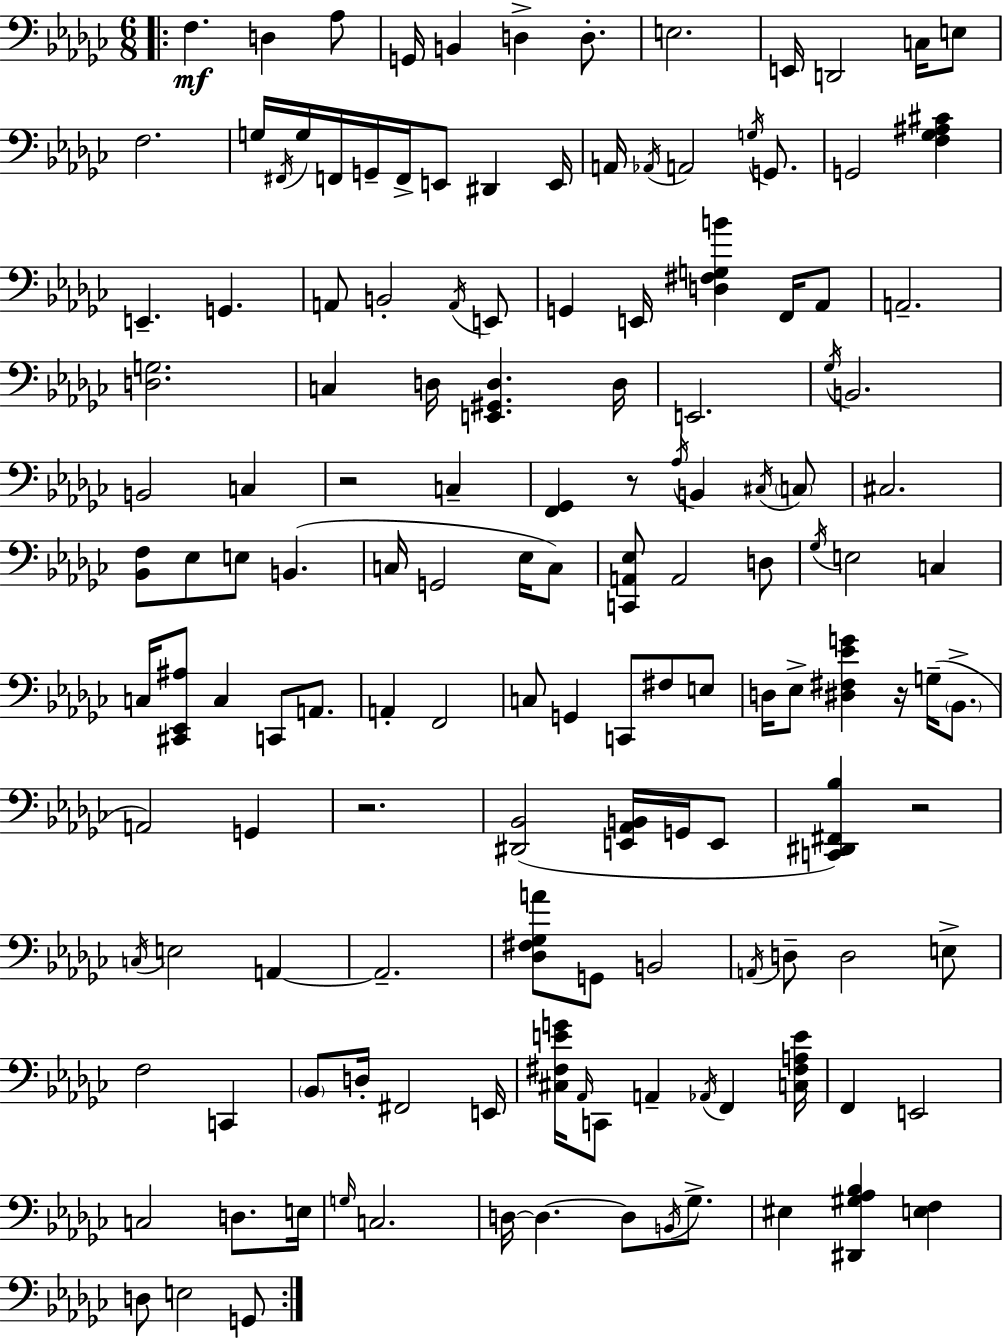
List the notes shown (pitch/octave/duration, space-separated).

F3/q. D3/q Ab3/e G2/s B2/q D3/q D3/e. E3/h. E2/s D2/h C3/s E3/e F3/h. G3/s {F#2/s} G3/s F2/s G2/s F2/s E2/e D#2/q E2/s A2/s {Ab2/s} A2/h {G3/s} G2/e. G2/h [F3,Gb3,A#3,C#4]/q E2/q. G2/q. A2/e B2/h {A2/s} E2/e G2/q E2/s [D3,F#3,G3,B4]/q F2/s Ab2/e A2/h. [D3,G3]/h. C3/q D3/s [E2,G#2,D3]/q. D3/s E2/h. {Gb3/s} B2/h. B2/h C3/q R/h C3/q [F2,Gb2]/q R/e {Ab3/s} B2/q {C#3/s} C3/e C#3/h. [Bb2,F3]/e Eb3/e E3/e B2/q. C3/s G2/h Eb3/s C3/e [C2,A2,Eb3]/e A2/h D3/e {Gb3/s} E3/h C3/q C3/s [C#2,Eb2,A#3]/e C3/q C2/e A2/e. A2/q F2/h C3/e G2/q C2/e F#3/e E3/e D3/s Eb3/e [D#3,F#3,Eb4,G4]/q R/s G3/s Bb2/e. A2/h G2/q R/h. [D#2,Bb2]/h [E2,Ab2,B2]/s G2/s E2/e [C2,D#2,F#2,Bb3]/q R/h {C3/s} E3/h A2/q A2/h. [Db3,F#3,Gb3,A4]/e G2/e B2/h {A2/s} D3/e D3/h E3/e F3/h C2/q Bb2/e D3/s F#2/h E2/s [C#3,F#3,E4,G4]/s {Ab2/s} C2/e A2/q {Ab2/s} F2/q [C3,F#3,A3,E4]/s F2/q E2/h C3/h D3/e. E3/s {G3/s} C3/h. D3/s D3/q. D3/e {B2/s} Gb3/e. E#3/q [D#2,G#3,Ab3,Bb3]/q [E3,F3]/q D3/e E3/h G2/e